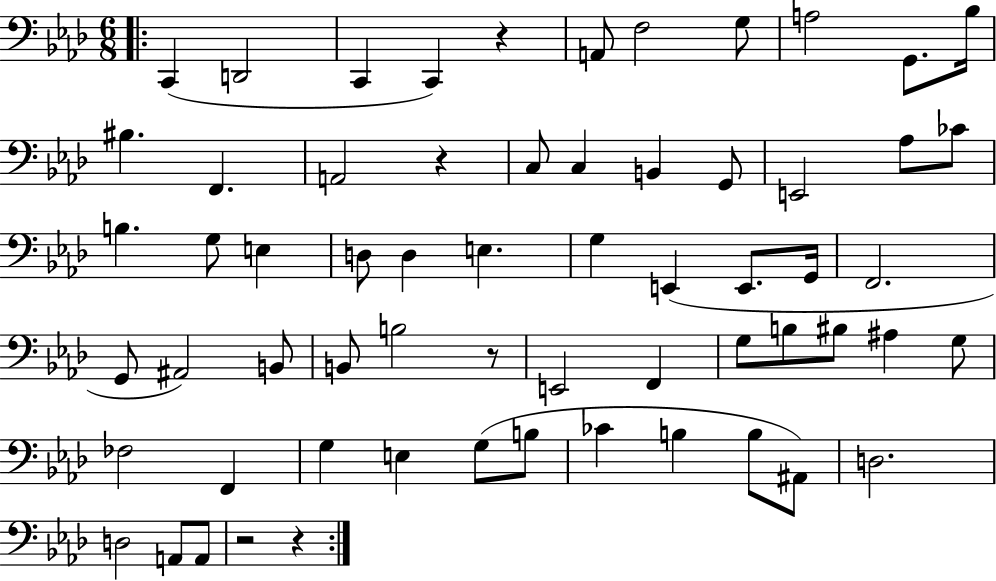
{
  \clef bass
  \numericTimeSignature
  \time 6/8
  \key aes \major
  \repeat volta 2 { \bar ".|:" c,4( d,2 | c,4 c,4) r4 | a,8 f2 g8 | a2 g,8. bes16 | \break bis4. f,4. | a,2 r4 | c8 c4 b,4 g,8 | e,2 aes8 ces'8 | \break b4. g8 e4 | d8 d4 e4. | g4 e,4( e,8. g,16 | f,2. | \break g,8 ais,2) b,8 | b,8 b2 r8 | e,2 f,4 | g8 b8 bis8 ais4 g8 | \break fes2 f,4 | g4 e4 g8( b8 | ces'4 b4 b8 ais,8) | d2. | \break d2 a,8 a,8 | r2 r4 | }
}